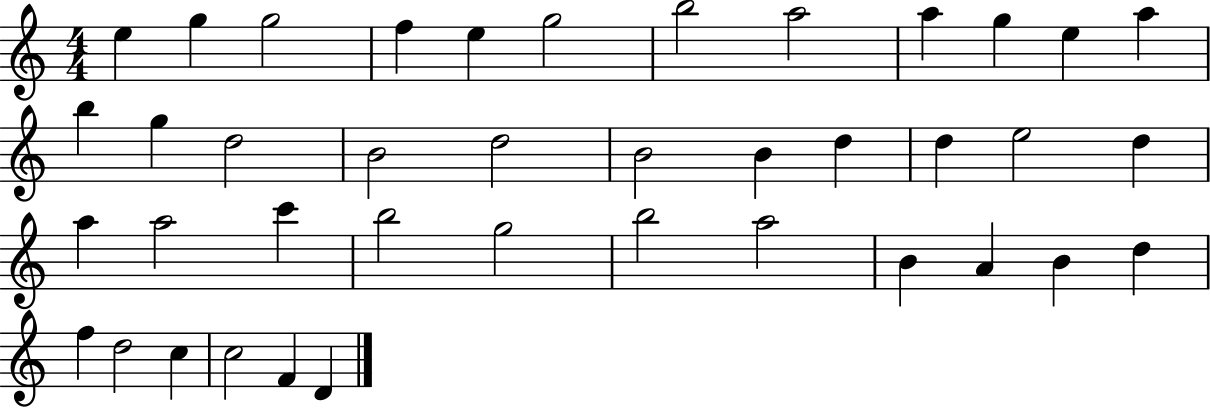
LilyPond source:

{
  \clef treble
  \numericTimeSignature
  \time 4/4
  \key c \major
  e''4 g''4 g''2 | f''4 e''4 g''2 | b''2 a''2 | a''4 g''4 e''4 a''4 | \break b''4 g''4 d''2 | b'2 d''2 | b'2 b'4 d''4 | d''4 e''2 d''4 | \break a''4 a''2 c'''4 | b''2 g''2 | b''2 a''2 | b'4 a'4 b'4 d''4 | \break f''4 d''2 c''4 | c''2 f'4 d'4 | \bar "|."
}